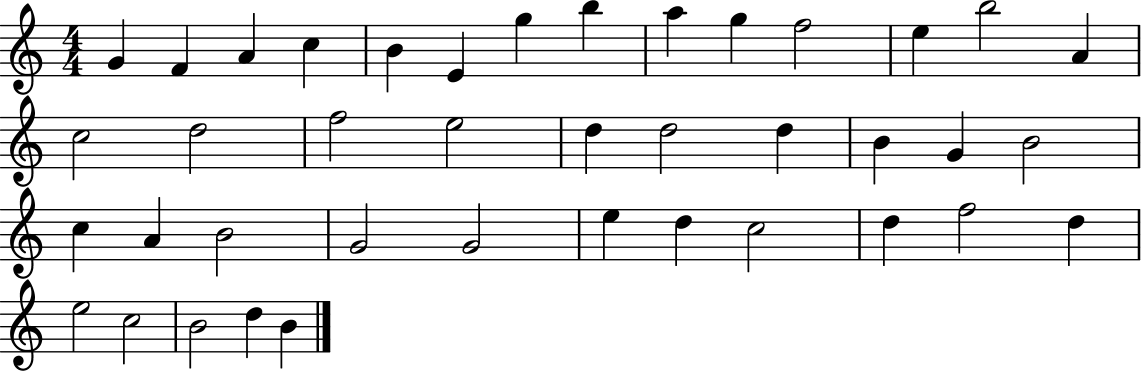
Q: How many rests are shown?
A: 0